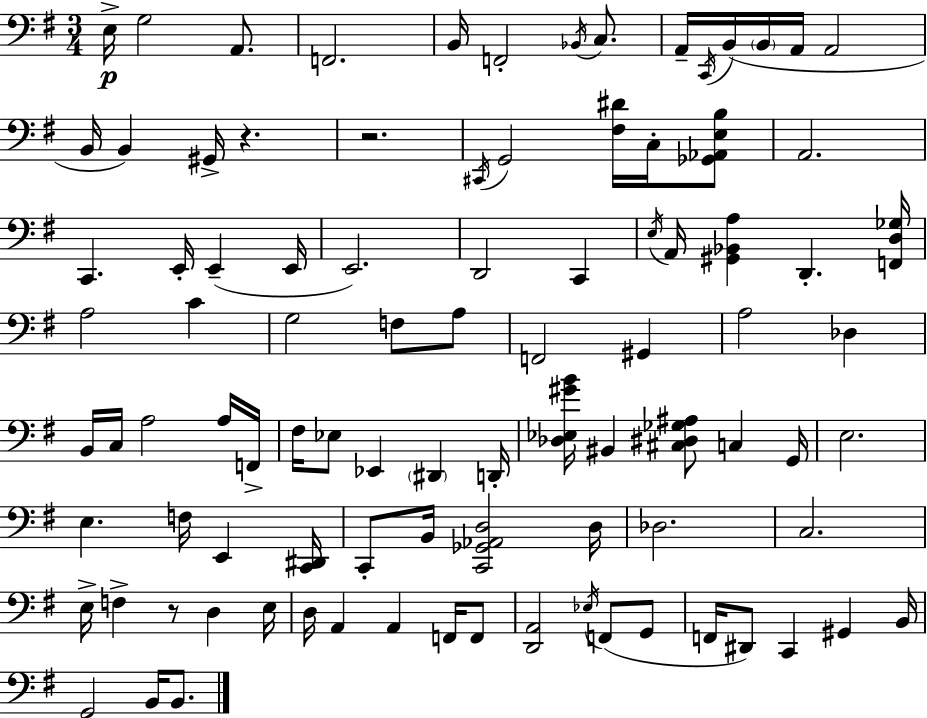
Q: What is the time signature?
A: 3/4